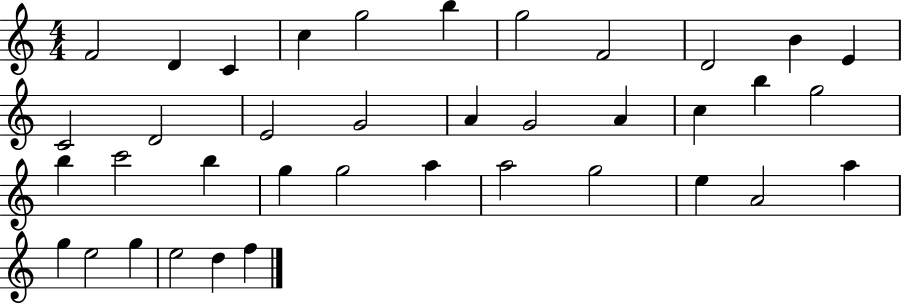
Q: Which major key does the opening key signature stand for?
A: C major